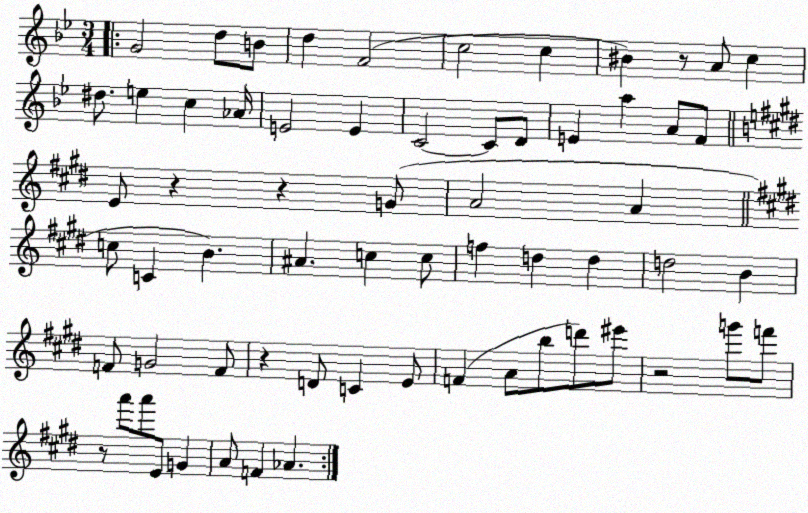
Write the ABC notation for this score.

X:1
T:
M:3/4
L:1/8
K:Bb
|: G4 d =B | d2 (F4 | c4 c2 | ^B2) z A c2 |
^d3/2 =e2 c2 _A/2 | =E4 =E2 | C4- C D | =E2 a2 A F ||
K:E
E z2 z2 (=G | A4 A2 ||
K:E
=c =C2 B3) | ^A3 =c2 =c | =f2 =d2 =d2 | =d4 B2 |
=F =G4 =F | z2 =D =C2 E | (=F2 A b =d') ^e' | z4 =g' =f' |
z a' a' E =G2 | A =F2 _A3 :|